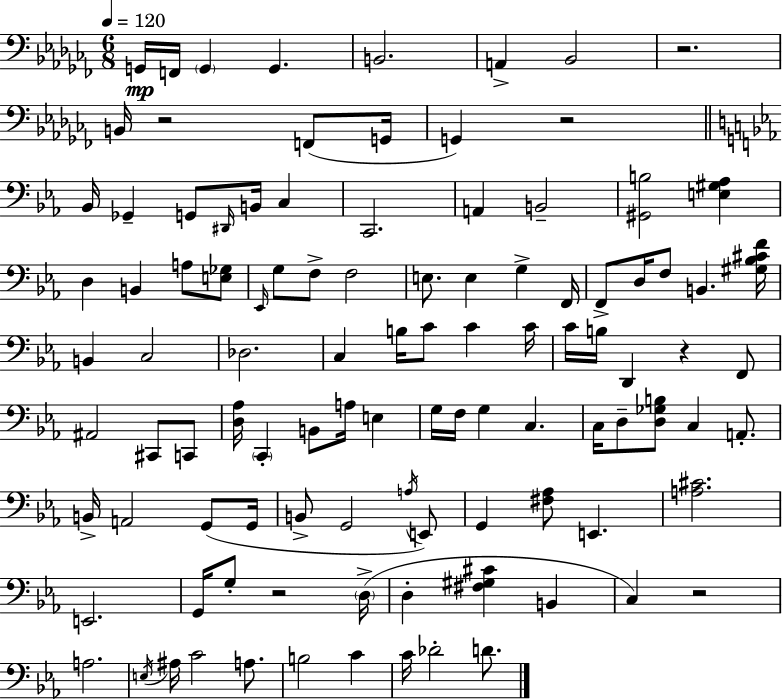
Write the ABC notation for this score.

X:1
T:
M:6/8
L:1/8
Q:1/4=120
K:Abm clef=bass
!mp!=G,,/2 =F,,/2 =G,,2 =G,,3 | =B,,6 | !accent!=A,,2 B,,4 | z6 |
=B,,/2 z4 (=F,, =G,,/2 | =G,,2) z4 ||
K:Cm clef=bass
B,,/2 !tenuto!_G,,2 =G,, {^D,,/2} =B,,/2 C,2 | C,,6 | =A,,2 !tenuto!=B,,4 | [^G,,=B,]4 [=E,^G,A,]2 |
D,2 =B,,2 =A, [=E,_G,] | {E,,/2} G, !accent!F, F,4 | =E,3/2 =E,2 !accent!G,2 F,,/2 | !accent!F,, D,/2 F, =B,,3 [^G,_B,^CF]/2 |
=B,,2 C,4 | _D,6 | C,2 =B,/2 C C2 C/2 | C/2 =B,/2 D,,2 z2 F,, |
^A,,4 ^C,, =C,, | [D,A,]/2 .C,,2 =B,, =A,/2 =E,2 | G,/2 F,/2 G,2 C,3 | C,/2 !tenuto!D, [D,_G,=B,] C,2 .=A,,3/2 |
!accent!=B,,/2 =A,,4 (G,, G,,/2 | !accent!=B,, G,,4 {/=A,/2} =E,,) | G,,2 [^F,A,] =E,,3 | [=A,^C]6 |
=E,,6 | G,,/2 .G, z4 (!accent!D,/2 | .D,2 [^F,^G,^C]2 =B,,2 | C,2) z4 |
=A,6 | {/=E,/2} ^A,/2 C4 =A,3/2 | =B,4 C2 | C/2 ._D4 =D3/2 |]